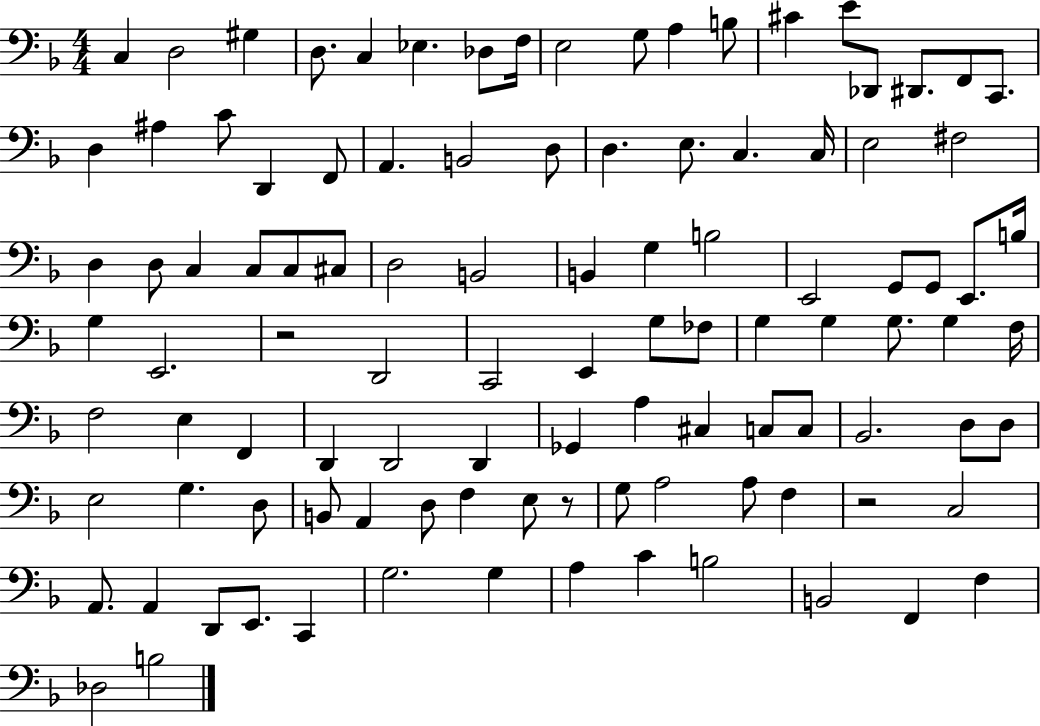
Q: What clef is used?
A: bass